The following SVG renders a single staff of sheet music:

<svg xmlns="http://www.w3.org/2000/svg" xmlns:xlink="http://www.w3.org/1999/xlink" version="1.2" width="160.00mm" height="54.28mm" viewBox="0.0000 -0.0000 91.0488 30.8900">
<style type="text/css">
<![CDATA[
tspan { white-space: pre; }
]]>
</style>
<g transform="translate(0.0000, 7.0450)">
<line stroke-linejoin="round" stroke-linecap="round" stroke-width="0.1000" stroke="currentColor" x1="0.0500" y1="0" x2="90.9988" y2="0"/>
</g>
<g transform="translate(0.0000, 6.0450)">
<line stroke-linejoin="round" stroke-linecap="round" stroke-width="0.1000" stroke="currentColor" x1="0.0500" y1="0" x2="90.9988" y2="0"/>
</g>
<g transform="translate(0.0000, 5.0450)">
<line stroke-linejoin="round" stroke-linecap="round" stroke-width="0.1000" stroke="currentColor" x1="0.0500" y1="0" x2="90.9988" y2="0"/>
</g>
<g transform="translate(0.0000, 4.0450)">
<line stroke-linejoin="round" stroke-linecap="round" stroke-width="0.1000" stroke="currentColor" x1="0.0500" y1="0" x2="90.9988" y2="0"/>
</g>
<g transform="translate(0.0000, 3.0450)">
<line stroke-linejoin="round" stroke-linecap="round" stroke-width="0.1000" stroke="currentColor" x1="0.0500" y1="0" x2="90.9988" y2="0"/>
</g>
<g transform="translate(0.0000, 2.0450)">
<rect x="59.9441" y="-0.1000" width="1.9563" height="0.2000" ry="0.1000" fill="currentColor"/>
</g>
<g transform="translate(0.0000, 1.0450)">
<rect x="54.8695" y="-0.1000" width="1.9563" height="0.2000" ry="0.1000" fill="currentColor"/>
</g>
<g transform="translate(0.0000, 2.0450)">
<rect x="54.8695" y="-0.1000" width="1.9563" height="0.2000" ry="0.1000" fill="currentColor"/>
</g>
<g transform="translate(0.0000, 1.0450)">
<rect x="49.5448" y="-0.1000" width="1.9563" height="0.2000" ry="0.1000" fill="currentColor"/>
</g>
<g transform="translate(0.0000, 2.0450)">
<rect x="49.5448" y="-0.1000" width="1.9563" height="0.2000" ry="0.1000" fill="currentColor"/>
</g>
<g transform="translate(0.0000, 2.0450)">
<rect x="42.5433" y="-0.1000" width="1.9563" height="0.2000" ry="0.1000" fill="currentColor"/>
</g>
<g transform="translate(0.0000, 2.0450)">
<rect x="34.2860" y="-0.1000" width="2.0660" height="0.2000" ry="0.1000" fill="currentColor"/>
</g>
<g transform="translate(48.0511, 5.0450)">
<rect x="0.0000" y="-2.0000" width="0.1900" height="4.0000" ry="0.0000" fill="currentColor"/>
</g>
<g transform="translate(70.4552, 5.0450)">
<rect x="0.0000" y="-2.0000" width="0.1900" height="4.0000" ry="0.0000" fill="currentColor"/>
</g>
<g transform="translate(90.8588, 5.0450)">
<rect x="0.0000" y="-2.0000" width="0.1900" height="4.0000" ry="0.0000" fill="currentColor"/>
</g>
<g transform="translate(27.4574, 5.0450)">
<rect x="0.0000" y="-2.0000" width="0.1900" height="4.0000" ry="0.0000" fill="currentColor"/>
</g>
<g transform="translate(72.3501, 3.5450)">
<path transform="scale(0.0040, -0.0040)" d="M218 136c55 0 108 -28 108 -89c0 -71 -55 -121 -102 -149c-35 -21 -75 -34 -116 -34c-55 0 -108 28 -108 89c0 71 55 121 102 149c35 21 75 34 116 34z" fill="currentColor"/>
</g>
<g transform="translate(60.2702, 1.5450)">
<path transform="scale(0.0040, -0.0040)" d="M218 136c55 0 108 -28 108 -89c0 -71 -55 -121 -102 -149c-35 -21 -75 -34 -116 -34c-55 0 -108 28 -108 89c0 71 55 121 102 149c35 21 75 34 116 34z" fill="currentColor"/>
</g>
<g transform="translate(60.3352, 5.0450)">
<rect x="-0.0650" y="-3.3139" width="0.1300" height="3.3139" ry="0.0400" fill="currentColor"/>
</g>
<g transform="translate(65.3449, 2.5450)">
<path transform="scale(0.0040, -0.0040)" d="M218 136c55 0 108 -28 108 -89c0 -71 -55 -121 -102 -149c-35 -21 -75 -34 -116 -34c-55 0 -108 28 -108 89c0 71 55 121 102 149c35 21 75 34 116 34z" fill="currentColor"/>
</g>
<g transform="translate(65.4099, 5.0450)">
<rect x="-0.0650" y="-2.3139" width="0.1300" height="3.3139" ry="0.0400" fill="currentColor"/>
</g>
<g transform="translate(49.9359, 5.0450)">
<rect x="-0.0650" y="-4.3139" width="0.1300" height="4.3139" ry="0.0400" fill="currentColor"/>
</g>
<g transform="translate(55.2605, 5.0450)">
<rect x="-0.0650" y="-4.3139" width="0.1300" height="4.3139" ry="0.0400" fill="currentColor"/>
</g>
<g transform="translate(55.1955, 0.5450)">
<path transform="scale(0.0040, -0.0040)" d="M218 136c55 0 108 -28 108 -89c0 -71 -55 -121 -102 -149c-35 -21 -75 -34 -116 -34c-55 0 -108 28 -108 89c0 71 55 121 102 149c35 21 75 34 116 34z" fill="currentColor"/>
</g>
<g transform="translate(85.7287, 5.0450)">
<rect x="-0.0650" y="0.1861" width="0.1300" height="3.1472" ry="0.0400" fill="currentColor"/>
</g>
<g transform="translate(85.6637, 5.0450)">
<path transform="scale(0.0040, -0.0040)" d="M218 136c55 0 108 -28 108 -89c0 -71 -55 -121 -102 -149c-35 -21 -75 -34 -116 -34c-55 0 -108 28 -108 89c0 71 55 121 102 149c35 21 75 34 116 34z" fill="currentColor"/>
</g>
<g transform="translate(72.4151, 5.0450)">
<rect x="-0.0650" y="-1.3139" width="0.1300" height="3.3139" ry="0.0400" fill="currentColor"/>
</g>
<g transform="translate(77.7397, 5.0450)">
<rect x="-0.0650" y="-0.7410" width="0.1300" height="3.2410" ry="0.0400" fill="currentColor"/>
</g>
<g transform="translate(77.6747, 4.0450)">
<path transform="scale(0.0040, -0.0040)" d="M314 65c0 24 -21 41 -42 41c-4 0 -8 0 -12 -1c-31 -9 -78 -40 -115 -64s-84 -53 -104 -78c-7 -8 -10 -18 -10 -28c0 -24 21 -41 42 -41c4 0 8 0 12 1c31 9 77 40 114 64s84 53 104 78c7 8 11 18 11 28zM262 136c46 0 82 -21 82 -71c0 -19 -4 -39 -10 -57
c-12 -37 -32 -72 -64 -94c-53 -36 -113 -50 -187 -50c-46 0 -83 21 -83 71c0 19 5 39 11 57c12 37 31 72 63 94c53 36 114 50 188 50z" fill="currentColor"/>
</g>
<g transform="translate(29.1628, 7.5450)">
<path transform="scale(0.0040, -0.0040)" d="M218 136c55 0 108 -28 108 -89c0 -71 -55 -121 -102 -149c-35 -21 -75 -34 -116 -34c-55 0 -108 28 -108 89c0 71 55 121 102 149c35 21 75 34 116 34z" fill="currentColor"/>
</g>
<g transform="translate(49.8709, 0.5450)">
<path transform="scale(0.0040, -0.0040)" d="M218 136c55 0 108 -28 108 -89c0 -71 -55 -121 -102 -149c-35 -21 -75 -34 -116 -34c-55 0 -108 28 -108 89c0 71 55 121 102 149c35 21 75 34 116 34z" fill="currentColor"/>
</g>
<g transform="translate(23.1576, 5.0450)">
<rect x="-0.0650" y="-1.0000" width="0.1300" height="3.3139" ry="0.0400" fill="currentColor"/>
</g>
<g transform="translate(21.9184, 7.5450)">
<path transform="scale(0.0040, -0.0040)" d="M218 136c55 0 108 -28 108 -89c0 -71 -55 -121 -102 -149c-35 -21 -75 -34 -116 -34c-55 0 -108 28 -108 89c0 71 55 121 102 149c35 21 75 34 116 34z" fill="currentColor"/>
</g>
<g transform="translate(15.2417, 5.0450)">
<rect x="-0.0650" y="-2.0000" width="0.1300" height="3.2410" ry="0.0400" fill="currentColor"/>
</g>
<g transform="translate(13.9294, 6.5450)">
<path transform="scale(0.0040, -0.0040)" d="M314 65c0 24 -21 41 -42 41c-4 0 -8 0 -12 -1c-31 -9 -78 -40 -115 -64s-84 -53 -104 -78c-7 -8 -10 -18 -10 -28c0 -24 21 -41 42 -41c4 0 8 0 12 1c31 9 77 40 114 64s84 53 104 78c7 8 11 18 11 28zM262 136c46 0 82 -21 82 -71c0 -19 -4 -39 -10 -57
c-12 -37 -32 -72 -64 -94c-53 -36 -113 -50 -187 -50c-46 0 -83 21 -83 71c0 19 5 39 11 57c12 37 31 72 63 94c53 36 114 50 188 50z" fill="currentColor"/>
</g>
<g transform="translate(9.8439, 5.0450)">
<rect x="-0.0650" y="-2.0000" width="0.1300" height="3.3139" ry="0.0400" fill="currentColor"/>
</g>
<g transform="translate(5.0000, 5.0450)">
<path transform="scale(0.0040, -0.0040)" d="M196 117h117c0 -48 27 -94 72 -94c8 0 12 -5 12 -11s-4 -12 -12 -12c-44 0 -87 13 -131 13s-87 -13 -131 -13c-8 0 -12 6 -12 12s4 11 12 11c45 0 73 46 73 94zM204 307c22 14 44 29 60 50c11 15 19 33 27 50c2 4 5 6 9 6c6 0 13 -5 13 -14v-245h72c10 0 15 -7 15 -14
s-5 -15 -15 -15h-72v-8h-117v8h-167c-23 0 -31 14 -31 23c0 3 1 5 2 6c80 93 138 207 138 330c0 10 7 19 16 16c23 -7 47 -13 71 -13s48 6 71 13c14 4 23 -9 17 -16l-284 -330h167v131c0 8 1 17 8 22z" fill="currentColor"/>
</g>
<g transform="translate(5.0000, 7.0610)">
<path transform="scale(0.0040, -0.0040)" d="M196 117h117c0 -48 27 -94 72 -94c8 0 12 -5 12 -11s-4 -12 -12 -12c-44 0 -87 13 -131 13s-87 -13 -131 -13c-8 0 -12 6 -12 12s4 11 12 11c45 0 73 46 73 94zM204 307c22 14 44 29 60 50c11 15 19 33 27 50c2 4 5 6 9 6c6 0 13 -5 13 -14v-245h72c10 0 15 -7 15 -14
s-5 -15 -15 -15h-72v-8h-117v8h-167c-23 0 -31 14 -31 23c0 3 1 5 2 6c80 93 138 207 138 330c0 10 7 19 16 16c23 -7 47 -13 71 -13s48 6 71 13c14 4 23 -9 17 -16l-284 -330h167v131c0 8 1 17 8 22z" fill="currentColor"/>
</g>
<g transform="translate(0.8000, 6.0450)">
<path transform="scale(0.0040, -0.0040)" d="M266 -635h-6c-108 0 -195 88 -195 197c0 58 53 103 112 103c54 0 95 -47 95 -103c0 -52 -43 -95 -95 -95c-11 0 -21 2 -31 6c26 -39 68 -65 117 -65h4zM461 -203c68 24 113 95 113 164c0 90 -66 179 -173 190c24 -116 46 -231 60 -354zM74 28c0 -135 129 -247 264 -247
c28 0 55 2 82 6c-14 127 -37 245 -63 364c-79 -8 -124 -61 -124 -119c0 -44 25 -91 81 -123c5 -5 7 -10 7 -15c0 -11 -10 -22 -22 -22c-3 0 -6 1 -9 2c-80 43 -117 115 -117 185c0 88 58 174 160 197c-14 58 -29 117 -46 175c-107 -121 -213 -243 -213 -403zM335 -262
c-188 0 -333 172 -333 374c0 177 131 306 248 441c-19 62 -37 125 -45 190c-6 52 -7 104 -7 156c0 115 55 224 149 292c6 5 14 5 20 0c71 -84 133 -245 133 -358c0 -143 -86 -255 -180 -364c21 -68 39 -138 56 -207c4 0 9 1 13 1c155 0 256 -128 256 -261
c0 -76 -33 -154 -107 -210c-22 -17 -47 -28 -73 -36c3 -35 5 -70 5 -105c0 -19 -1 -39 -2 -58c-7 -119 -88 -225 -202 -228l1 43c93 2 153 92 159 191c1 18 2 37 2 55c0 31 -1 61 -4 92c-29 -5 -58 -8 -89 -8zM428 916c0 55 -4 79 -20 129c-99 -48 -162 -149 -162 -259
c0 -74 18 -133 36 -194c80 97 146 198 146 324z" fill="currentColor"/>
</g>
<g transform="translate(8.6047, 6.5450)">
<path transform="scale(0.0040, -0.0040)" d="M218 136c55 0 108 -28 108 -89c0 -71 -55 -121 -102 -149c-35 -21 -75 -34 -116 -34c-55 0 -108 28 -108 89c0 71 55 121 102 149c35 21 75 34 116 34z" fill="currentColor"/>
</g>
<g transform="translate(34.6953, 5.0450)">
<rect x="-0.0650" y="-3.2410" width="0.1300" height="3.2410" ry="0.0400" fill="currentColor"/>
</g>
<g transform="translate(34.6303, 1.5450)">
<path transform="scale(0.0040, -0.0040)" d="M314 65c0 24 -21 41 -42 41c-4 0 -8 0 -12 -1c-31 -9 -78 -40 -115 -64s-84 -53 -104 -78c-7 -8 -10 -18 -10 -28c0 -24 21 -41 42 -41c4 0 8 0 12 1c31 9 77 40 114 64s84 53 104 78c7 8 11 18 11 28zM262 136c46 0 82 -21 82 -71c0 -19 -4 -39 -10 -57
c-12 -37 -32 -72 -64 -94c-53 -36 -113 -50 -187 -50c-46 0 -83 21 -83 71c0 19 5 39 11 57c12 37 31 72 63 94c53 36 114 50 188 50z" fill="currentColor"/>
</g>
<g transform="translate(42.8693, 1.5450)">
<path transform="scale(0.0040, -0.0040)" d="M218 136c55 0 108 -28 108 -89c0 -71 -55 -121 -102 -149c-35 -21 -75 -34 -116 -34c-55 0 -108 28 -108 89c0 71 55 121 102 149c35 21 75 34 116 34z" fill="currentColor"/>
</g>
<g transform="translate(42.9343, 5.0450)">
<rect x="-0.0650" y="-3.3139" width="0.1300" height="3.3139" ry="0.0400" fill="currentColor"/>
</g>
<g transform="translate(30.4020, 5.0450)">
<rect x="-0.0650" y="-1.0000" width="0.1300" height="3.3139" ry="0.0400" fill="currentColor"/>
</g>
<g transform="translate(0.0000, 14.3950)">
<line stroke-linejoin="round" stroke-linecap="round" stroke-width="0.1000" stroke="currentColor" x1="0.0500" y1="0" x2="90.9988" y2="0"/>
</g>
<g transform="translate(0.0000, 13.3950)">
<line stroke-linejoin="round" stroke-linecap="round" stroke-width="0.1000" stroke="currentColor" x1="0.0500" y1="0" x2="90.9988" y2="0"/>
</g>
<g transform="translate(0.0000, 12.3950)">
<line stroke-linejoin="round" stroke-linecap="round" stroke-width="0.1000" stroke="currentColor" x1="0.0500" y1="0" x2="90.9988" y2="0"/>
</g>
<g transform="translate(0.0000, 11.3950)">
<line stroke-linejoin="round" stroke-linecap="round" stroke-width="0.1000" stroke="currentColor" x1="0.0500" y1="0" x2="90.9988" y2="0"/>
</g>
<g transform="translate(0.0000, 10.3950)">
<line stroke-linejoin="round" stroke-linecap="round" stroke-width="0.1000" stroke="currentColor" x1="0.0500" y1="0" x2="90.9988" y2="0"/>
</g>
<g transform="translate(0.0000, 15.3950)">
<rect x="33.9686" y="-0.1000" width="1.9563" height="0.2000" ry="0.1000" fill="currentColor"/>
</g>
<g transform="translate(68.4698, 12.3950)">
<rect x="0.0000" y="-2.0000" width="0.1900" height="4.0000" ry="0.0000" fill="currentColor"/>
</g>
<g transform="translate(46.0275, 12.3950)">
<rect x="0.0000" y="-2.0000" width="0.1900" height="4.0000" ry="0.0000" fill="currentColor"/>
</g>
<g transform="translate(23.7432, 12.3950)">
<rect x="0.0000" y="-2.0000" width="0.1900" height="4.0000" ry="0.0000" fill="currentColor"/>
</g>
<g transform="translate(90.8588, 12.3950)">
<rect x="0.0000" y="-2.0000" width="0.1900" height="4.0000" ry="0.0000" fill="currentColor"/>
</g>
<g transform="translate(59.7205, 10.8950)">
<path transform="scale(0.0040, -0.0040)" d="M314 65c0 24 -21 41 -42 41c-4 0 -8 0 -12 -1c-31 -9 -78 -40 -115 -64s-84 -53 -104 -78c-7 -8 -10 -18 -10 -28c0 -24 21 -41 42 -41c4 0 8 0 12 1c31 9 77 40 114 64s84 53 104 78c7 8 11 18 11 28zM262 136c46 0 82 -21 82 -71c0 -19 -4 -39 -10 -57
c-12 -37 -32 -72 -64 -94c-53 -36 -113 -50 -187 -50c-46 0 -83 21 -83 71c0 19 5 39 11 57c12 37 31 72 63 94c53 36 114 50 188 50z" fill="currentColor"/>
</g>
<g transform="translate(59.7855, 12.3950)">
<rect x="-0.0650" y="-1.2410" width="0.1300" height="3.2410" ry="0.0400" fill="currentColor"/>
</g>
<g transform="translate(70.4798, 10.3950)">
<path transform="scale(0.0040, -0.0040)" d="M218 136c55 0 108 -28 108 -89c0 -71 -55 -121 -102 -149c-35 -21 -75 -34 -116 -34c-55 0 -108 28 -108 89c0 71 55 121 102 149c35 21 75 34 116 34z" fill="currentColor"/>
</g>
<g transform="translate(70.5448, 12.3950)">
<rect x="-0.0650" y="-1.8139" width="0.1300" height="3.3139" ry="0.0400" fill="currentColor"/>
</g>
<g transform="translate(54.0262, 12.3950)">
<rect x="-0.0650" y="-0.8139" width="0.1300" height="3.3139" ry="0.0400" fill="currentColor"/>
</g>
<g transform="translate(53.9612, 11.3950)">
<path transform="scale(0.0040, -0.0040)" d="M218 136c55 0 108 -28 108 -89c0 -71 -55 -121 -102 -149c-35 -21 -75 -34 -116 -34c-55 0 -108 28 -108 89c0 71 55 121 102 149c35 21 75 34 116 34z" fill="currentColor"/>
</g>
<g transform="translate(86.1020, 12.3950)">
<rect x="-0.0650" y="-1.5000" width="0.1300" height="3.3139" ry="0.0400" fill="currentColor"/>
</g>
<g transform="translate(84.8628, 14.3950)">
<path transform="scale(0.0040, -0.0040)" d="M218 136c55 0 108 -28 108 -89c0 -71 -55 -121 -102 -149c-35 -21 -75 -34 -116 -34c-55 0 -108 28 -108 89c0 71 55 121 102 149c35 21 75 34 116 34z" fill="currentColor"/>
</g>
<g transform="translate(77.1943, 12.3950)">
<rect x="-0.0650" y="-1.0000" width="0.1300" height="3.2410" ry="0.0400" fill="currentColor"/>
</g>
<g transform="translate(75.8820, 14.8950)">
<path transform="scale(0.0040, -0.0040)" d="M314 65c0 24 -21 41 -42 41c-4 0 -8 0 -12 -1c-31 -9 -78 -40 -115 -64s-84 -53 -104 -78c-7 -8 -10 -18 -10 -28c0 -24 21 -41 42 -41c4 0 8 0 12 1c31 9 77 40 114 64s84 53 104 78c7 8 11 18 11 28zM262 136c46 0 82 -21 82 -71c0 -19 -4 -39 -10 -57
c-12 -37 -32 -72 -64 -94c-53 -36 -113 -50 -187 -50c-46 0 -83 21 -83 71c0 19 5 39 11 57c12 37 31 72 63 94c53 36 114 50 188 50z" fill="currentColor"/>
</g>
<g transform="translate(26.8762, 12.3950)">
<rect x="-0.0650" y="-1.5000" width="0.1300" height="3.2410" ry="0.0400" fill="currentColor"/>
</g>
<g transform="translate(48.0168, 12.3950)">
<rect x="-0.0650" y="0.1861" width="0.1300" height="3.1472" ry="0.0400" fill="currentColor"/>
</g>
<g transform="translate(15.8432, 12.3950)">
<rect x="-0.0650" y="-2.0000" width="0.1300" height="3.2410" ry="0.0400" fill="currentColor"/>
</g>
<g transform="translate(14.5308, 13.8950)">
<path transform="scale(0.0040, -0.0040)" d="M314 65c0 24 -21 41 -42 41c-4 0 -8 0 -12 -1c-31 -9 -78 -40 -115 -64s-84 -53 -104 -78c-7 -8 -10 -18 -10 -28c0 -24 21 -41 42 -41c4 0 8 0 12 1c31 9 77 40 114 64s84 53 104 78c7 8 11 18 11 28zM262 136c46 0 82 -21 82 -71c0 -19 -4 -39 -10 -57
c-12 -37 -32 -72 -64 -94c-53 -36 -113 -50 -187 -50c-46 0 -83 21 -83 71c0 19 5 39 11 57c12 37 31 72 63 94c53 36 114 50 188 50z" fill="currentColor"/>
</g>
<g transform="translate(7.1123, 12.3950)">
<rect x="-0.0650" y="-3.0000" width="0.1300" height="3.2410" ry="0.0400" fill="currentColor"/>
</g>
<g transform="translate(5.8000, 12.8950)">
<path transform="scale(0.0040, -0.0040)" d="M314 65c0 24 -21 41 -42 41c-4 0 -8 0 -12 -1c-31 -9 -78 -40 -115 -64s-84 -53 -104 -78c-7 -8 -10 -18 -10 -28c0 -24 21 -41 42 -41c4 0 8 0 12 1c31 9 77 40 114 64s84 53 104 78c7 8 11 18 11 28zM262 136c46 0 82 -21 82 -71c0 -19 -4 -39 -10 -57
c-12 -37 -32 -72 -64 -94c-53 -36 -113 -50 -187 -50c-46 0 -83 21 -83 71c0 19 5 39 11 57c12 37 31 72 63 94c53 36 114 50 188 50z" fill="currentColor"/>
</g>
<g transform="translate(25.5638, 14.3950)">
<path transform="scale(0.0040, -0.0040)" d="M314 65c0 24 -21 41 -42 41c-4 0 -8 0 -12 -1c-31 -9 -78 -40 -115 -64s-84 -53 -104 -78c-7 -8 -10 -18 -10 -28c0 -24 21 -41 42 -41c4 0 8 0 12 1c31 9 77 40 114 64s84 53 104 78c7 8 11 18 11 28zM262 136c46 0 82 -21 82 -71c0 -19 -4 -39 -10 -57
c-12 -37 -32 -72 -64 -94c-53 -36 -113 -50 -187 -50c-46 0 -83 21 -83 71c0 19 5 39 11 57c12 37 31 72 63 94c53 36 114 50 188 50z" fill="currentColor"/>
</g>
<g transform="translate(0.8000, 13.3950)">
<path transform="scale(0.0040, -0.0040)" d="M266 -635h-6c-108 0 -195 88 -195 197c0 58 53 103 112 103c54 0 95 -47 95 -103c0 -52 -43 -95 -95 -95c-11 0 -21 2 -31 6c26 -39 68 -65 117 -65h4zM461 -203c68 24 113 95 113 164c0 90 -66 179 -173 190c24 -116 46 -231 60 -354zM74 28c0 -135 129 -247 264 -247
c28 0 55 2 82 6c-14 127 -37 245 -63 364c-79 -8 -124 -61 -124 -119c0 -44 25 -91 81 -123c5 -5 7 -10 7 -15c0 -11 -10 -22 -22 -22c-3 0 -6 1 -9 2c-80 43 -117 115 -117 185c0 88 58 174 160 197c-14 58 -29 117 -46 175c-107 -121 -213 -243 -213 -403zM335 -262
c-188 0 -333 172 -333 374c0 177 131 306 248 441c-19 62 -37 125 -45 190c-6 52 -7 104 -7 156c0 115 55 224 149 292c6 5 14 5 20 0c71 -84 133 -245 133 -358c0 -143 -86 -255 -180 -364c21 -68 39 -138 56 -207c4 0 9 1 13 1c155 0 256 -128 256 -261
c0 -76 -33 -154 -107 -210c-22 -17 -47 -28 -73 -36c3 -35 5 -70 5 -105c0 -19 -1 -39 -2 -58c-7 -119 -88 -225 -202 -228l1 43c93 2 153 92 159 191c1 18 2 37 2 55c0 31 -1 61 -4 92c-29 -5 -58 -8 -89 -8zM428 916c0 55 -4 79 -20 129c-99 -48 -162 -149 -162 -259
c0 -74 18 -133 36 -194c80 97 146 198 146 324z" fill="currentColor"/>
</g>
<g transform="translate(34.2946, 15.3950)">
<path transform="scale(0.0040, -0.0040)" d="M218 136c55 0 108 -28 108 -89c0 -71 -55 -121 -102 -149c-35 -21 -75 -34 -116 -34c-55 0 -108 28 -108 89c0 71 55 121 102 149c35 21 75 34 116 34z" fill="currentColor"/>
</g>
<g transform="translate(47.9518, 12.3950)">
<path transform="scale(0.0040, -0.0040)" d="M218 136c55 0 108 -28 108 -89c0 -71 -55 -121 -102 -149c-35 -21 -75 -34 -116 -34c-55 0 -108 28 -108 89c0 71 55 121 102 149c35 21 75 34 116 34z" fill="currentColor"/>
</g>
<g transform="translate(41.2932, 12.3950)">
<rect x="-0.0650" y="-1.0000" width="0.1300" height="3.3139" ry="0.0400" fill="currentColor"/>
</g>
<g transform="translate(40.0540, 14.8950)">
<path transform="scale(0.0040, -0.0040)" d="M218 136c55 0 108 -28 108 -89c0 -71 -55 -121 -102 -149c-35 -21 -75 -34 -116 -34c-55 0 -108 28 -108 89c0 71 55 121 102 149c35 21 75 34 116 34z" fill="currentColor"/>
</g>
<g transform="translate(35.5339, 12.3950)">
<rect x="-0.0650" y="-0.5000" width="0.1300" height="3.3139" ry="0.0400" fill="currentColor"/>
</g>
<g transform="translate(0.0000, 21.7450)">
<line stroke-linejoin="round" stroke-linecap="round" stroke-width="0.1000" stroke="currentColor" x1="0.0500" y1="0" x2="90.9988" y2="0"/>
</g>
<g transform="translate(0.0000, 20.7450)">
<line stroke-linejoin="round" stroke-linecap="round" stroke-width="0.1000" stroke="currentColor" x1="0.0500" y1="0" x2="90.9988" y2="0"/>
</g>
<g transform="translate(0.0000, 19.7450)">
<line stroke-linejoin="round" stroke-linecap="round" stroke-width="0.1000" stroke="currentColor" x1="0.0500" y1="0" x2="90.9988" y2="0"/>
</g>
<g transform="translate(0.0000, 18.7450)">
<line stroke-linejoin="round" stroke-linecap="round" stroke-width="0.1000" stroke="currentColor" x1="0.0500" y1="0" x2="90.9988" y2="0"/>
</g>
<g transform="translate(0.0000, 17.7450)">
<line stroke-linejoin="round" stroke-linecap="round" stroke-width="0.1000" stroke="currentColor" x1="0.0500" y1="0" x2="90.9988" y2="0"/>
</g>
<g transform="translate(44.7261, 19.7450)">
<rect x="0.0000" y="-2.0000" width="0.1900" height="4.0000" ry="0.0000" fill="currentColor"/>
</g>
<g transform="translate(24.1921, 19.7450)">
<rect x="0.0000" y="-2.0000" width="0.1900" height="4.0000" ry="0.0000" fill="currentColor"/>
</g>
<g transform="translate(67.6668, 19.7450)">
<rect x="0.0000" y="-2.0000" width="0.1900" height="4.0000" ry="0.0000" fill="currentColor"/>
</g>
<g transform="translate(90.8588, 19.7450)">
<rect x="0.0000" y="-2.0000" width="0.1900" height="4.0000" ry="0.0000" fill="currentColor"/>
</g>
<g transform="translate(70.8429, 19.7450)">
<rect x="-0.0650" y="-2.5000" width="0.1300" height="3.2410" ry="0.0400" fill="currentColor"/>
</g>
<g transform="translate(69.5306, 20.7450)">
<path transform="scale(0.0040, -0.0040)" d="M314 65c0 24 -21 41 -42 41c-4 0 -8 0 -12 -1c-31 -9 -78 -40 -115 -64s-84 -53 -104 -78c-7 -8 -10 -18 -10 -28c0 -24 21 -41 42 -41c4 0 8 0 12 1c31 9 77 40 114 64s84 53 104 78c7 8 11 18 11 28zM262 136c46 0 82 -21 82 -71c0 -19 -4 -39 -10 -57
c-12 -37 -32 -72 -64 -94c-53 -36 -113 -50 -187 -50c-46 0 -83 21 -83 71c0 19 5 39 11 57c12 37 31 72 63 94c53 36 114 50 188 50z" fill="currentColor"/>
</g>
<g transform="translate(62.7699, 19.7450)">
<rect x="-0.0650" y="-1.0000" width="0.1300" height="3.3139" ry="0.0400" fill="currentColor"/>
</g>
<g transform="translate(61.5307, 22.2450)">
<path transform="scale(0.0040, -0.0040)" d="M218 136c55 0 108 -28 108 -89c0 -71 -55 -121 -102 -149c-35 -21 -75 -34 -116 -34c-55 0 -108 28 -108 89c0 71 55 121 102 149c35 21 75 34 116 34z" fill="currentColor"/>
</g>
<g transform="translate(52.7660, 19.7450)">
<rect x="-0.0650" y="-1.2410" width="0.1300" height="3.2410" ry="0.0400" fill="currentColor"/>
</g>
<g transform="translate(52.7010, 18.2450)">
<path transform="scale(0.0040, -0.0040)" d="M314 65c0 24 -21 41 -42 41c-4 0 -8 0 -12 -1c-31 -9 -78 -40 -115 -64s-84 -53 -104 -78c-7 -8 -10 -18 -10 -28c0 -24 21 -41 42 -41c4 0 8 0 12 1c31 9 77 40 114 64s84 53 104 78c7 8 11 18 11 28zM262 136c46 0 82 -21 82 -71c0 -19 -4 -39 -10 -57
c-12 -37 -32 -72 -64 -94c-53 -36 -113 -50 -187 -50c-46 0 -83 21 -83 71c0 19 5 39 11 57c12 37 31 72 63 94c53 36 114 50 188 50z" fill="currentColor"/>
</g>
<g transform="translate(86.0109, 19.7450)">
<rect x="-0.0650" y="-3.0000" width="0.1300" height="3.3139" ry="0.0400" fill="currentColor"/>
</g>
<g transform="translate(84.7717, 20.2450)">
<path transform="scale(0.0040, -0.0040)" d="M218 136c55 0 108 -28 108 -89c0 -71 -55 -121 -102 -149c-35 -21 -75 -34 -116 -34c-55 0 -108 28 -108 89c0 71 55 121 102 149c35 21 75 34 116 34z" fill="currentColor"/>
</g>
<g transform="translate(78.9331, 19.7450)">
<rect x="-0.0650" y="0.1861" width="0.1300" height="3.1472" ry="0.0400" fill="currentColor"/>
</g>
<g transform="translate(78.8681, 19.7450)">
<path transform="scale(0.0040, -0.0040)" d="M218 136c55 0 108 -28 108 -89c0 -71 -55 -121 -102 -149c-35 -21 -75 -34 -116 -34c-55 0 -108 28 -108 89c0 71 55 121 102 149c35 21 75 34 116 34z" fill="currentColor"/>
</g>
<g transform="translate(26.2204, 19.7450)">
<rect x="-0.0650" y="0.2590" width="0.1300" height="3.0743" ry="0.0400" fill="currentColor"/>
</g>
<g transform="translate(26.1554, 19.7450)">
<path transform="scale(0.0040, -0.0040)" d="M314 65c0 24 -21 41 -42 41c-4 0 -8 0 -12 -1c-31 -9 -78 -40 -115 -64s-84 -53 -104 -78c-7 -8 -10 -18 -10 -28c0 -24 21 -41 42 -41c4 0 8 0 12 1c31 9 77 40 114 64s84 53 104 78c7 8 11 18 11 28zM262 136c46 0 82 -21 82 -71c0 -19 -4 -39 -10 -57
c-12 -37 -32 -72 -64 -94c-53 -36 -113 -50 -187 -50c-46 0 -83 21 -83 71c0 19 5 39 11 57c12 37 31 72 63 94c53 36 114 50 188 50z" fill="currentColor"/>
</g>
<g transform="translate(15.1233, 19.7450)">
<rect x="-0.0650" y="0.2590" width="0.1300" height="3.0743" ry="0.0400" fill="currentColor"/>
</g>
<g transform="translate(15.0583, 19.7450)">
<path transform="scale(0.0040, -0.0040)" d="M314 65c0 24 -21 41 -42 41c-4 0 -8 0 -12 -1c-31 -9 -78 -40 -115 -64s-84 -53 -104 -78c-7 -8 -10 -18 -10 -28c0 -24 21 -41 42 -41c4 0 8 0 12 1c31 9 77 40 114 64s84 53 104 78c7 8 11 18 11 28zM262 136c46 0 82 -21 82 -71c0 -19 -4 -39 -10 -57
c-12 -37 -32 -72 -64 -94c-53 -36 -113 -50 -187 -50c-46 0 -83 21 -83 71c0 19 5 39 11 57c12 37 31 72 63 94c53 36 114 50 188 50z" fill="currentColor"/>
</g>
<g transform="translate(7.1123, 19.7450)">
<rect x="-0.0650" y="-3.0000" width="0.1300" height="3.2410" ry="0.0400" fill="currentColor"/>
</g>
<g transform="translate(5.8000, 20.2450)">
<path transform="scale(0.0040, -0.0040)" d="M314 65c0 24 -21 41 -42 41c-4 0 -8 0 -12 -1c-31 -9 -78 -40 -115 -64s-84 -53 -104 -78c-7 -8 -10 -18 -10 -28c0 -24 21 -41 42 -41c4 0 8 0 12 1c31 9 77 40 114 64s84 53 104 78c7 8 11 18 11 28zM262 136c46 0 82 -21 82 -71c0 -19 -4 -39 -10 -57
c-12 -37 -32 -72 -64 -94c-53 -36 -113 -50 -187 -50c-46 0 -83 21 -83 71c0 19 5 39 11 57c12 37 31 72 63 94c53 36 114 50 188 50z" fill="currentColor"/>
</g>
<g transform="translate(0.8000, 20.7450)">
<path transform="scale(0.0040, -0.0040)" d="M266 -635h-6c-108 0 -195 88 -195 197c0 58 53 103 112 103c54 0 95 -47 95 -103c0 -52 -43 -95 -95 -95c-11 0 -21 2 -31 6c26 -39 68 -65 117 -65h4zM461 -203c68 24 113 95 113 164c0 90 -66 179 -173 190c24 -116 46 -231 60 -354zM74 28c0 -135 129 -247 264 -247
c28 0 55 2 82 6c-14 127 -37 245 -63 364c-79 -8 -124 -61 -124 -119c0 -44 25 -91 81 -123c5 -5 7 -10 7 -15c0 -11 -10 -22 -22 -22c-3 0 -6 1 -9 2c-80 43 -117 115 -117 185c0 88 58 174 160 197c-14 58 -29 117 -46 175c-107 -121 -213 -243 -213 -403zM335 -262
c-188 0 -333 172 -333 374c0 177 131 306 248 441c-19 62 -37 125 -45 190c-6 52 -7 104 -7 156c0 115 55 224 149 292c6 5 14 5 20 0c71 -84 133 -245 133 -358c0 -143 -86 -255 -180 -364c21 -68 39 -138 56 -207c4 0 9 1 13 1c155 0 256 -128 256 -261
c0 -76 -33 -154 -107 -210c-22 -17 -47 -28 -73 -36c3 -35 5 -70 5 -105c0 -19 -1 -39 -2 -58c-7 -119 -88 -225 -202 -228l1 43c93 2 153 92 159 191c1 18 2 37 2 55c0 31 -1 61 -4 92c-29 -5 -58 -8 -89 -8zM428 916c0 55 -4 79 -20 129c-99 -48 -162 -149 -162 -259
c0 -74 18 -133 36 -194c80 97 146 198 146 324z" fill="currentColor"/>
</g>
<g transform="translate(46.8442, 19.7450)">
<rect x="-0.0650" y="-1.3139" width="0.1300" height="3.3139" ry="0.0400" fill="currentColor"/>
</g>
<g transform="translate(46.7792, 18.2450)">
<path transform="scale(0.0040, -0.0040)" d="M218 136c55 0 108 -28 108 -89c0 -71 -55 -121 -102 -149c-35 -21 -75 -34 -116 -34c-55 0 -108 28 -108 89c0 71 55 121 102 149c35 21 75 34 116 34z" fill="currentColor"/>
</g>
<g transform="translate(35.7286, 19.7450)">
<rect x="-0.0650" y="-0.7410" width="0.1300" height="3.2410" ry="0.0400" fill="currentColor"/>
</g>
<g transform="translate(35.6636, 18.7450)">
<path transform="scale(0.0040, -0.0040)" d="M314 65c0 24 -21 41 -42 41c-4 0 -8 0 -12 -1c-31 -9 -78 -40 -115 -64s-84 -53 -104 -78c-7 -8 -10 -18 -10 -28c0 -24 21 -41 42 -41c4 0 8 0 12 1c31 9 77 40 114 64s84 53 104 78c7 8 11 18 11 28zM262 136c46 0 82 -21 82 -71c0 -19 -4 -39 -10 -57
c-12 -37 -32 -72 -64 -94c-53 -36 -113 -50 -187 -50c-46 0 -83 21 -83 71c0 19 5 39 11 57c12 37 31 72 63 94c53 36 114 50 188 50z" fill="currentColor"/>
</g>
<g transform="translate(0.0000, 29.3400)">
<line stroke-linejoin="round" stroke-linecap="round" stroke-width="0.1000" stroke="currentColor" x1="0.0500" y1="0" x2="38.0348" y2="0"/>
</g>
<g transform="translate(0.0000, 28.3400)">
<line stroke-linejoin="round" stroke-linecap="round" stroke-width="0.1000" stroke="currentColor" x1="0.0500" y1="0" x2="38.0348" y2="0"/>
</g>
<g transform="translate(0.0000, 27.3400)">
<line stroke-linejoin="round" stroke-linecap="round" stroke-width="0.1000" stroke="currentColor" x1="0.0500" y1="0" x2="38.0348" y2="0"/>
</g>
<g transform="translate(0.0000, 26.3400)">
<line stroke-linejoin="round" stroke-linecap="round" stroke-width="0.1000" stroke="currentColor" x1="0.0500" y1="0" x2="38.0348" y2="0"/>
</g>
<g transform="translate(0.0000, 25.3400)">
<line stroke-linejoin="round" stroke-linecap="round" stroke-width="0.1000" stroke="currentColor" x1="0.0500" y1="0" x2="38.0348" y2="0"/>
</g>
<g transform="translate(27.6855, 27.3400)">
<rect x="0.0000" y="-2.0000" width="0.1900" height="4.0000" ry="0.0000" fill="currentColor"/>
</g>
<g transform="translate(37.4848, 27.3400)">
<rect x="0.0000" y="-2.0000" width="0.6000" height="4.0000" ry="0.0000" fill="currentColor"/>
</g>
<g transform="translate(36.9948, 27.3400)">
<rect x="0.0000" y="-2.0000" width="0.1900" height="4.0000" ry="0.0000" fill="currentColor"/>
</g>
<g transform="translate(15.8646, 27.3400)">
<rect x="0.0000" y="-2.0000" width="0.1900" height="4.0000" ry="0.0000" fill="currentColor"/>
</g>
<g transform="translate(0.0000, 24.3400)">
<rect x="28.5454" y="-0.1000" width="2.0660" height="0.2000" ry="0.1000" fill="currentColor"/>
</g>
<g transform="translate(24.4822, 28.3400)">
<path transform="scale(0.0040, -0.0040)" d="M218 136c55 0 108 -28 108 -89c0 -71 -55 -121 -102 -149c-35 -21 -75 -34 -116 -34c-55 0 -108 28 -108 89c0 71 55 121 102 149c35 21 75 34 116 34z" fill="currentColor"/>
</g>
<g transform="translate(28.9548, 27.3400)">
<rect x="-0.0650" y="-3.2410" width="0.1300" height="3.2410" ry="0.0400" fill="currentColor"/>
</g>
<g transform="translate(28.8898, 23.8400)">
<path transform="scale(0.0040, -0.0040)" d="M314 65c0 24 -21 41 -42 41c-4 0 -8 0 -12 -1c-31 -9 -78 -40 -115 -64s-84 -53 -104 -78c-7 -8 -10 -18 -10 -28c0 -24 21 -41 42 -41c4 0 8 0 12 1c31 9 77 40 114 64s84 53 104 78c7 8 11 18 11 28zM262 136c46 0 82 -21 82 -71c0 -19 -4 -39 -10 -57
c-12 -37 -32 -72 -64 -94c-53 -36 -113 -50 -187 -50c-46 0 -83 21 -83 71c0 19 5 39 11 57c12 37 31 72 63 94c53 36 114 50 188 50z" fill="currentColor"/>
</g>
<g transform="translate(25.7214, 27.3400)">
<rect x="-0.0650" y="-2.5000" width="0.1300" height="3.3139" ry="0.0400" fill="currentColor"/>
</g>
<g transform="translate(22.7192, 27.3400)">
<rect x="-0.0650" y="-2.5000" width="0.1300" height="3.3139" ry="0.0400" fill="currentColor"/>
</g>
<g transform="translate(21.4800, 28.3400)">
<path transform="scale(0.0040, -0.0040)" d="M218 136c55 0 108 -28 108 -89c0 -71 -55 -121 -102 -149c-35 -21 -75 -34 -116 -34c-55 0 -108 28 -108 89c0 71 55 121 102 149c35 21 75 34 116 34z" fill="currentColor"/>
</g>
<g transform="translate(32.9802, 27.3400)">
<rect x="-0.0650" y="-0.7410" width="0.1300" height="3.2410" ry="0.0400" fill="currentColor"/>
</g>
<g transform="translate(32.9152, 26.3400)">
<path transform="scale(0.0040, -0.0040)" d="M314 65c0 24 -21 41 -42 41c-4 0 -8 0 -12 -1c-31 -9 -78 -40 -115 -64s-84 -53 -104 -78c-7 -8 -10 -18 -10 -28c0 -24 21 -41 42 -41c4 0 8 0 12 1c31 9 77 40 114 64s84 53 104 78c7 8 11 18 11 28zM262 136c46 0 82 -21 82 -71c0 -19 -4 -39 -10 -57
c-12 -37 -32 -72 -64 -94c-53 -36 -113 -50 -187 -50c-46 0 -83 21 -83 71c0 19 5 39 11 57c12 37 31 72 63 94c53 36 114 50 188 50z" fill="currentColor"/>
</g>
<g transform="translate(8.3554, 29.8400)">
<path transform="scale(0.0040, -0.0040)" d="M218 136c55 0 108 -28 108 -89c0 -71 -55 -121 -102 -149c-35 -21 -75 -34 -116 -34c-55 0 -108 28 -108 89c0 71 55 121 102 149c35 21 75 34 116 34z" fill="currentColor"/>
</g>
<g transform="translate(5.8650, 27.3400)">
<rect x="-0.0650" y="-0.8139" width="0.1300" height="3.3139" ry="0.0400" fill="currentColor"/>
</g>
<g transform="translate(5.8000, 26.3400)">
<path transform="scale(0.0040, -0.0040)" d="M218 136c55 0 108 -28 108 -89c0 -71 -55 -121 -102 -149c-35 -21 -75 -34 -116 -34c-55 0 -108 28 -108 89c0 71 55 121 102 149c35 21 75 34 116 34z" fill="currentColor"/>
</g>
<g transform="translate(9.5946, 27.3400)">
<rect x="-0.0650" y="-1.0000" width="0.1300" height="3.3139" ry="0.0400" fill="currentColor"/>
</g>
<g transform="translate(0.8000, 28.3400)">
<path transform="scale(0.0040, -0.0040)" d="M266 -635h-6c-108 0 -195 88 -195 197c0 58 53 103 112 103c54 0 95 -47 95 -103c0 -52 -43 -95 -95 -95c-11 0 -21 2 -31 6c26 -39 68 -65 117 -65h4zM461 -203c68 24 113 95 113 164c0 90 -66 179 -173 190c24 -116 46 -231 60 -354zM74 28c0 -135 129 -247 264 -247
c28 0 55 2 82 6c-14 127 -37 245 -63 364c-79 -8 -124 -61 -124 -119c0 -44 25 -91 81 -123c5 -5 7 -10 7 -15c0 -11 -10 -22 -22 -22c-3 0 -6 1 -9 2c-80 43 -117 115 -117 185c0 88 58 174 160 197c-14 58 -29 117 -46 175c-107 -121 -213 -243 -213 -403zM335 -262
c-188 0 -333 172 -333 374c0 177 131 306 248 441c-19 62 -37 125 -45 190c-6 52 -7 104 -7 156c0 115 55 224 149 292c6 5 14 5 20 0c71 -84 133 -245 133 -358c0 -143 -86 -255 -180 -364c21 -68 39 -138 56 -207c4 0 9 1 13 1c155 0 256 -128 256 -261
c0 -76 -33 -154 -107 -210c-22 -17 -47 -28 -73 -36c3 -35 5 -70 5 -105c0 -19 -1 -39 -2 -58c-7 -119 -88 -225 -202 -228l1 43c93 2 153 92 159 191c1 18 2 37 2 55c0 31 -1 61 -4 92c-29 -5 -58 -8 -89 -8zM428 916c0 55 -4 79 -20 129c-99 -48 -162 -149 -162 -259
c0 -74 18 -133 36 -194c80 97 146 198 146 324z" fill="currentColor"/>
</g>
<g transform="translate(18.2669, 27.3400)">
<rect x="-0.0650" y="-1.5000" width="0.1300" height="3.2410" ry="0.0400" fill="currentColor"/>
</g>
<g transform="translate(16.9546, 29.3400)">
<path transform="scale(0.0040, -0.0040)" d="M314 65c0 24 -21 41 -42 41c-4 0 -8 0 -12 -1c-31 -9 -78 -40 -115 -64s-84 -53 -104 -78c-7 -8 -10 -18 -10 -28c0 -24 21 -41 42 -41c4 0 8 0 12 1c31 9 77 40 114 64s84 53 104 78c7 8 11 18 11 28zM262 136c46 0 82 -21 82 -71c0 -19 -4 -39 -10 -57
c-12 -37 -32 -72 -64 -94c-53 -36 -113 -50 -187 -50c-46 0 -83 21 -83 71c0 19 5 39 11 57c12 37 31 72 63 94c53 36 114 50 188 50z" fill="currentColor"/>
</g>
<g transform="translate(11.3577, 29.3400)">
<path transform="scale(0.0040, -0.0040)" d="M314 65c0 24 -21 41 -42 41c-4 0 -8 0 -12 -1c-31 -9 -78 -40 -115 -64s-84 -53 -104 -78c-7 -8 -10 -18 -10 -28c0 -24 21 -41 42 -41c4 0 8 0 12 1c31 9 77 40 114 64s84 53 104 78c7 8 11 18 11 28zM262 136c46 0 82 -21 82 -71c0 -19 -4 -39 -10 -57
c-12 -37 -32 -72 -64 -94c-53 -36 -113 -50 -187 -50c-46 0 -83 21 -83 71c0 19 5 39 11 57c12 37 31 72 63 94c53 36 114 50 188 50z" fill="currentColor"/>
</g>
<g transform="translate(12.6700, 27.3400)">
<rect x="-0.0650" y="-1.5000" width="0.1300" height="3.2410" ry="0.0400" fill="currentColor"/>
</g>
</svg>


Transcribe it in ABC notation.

X:1
T:
M:4/4
L:1/8
K:C
F2 F4 D2 | D2 b4 b2 | d'2 d'2 b2 g2 | e2 d4 B2 |
A4 F4 | E4 C2 D2 | B2 d2 e4 | f2 D4 E2 |
A4 B4 | B4 d4 | e2 e4 D2 | G4 B2 A2 |
d2 D2 E4 | E4 G2 G2 | b4 d4 |]